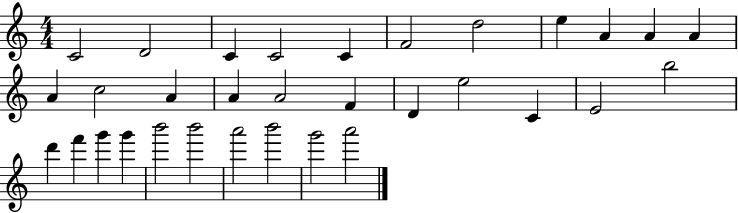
X:1
T:
M:4/4
L:1/8
K:C
C4 D4 | C2 C4 C2 | F4 d4 | e2 A2 A2 A2 |
A2 c4 A2 | A2 A4 F2 | D2 e4 C2 | E4 b4 |
d'2 f'2 g'2 g'2 | b'4 b'4 | a'4 b'4 | g'4 a'4 |]